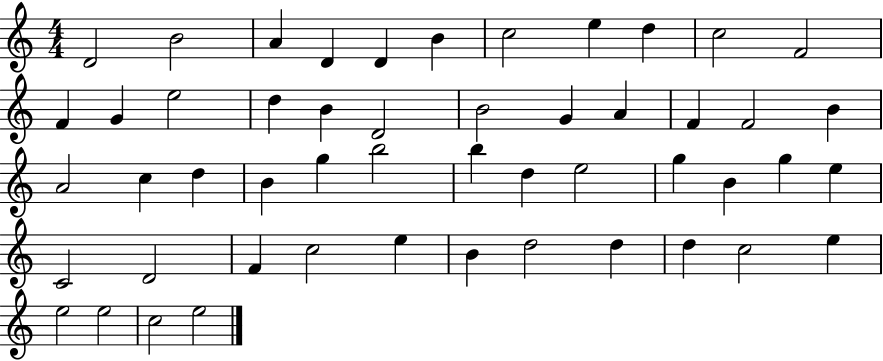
{
  \clef treble
  \numericTimeSignature
  \time 4/4
  \key c \major
  d'2 b'2 | a'4 d'4 d'4 b'4 | c''2 e''4 d''4 | c''2 f'2 | \break f'4 g'4 e''2 | d''4 b'4 d'2 | b'2 g'4 a'4 | f'4 f'2 b'4 | \break a'2 c''4 d''4 | b'4 g''4 b''2 | b''4 d''4 e''2 | g''4 b'4 g''4 e''4 | \break c'2 d'2 | f'4 c''2 e''4 | b'4 d''2 d''4 | d''4 c''2 e''4 | \break e''2 e''2 | c''2 e''2 | \bar "|."
}